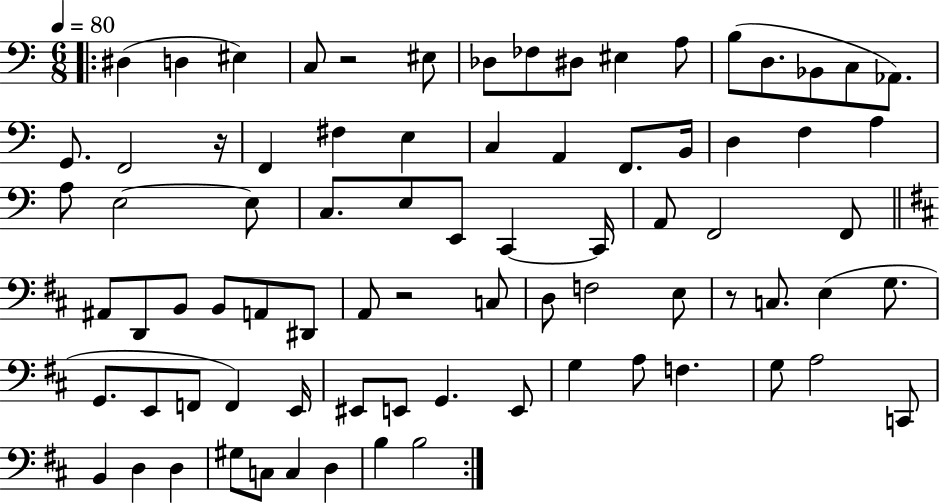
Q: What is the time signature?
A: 6/8